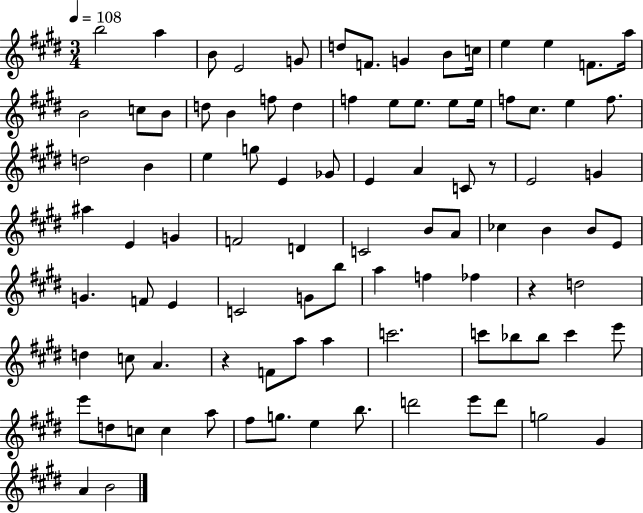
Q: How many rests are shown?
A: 3